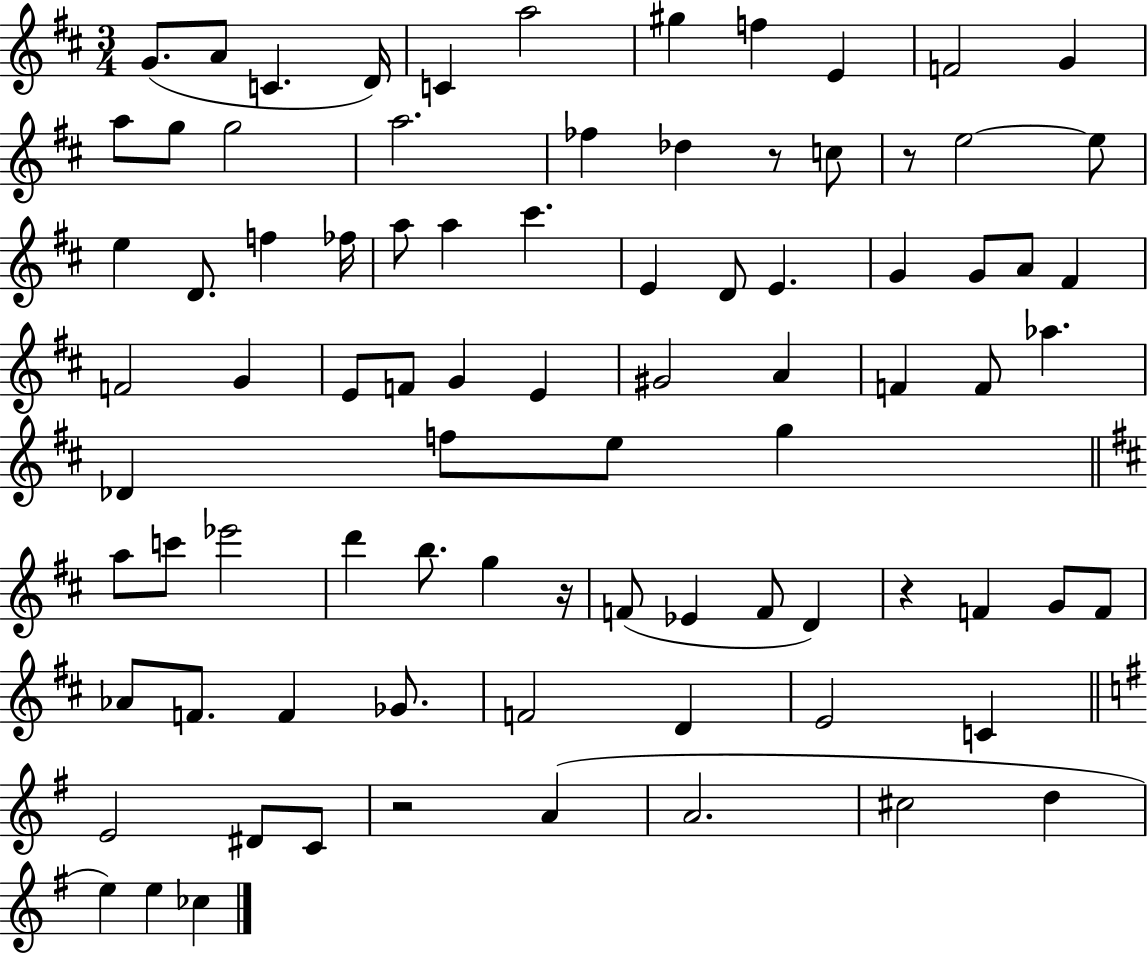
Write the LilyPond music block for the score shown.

{
  \clef treble
  \numericTimeSignature
  \time 3/4
  \key d \major
  g'8.( a'8 c'4. d'16) | c'4 a''2 | gis''4 f''4 e'4 | f'2 g'4 | \break a''8 g''8 g''2 | a''2. | fes''4 des''4 r8 c''8 | r8 e''2~ e''8 | \break e''4 d'8. f''4 fes''16 | a''8 a''4 cis'''4. | e'4 d'8 e'4. | g'4 g'8 a'8 fis'4 | \break f'2 g'4 | e'8 f'8 g'4 e'4 | gis'2 a'4 | f'4 f'8 aes''4. | \break des'4 f''8 e''8 g''4 | \bar "||" \break \key d \major a''8 c'''8 ees'''2 | d'''4 b''8. g''4 r16 | f'8( ees'4 f'8 d'4) | r4 f'4 g'8 f'8 | \break aes'8 f'8. f'4 ges'8. | f'2 d'4 | e'2 c'4 | \bar "||" \break \key g \major e'2 dis'8 c'8 | r2 a'4( | a'2. | cis''2 d''4 | \break e''4) e''4 ces''4 | \bar "|."
}